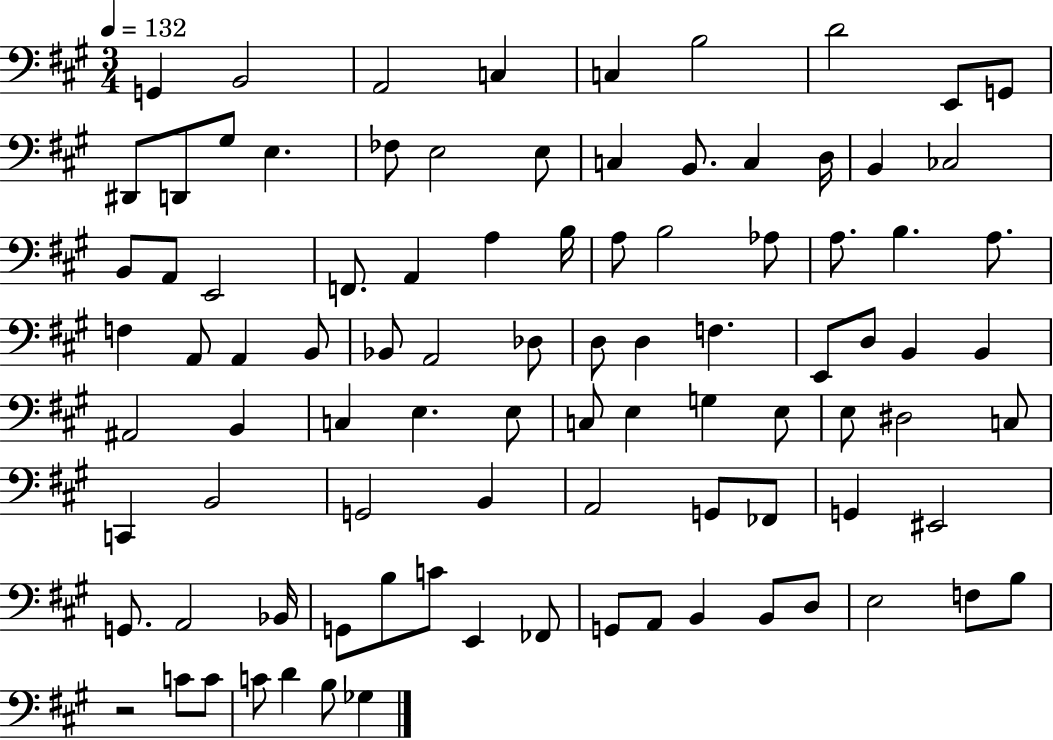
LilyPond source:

{
  \clef bass
  \numericTimeSignature
  \time 3/4
  \key a \major
  \tempo 4 = 132
  g,4 b,2 | a,2 c4 | c4 b2 | d'2 e,8 g,8 | \break dis,8 d,8 gis8 e4. | fes8 e2 e8 | c4 b,8. c4 d16 | b,4 ces2 | \break b,8 a,8 e,2 | f,8. a,4 a4 b16 | a8 b2 aes8 | a8. b4. a8. | \break f4 a,8 a,4 b,8 | bes,8 a,2 des8 | d8 d4 f4. | e,8 d8 b,4 b,4 | \break ais,2 b,4 | c4 e4. e8 | c8 e4 g4 e8 | e8 dis2 c8 | \break c,4 b,2 | g,2 b,4 | a,2 g,8 fes,8 | g,4 eis,2 | \break g,8. a,2 bes,16 | g,8 b8 c'8 e,4 fes,8 | g,8 a,8 b,4 b,8 d8 | e2 f8 b8 | \break r2 c'8 c'8 | c'8 d'4 b8 ges4 | \bar "|."
}